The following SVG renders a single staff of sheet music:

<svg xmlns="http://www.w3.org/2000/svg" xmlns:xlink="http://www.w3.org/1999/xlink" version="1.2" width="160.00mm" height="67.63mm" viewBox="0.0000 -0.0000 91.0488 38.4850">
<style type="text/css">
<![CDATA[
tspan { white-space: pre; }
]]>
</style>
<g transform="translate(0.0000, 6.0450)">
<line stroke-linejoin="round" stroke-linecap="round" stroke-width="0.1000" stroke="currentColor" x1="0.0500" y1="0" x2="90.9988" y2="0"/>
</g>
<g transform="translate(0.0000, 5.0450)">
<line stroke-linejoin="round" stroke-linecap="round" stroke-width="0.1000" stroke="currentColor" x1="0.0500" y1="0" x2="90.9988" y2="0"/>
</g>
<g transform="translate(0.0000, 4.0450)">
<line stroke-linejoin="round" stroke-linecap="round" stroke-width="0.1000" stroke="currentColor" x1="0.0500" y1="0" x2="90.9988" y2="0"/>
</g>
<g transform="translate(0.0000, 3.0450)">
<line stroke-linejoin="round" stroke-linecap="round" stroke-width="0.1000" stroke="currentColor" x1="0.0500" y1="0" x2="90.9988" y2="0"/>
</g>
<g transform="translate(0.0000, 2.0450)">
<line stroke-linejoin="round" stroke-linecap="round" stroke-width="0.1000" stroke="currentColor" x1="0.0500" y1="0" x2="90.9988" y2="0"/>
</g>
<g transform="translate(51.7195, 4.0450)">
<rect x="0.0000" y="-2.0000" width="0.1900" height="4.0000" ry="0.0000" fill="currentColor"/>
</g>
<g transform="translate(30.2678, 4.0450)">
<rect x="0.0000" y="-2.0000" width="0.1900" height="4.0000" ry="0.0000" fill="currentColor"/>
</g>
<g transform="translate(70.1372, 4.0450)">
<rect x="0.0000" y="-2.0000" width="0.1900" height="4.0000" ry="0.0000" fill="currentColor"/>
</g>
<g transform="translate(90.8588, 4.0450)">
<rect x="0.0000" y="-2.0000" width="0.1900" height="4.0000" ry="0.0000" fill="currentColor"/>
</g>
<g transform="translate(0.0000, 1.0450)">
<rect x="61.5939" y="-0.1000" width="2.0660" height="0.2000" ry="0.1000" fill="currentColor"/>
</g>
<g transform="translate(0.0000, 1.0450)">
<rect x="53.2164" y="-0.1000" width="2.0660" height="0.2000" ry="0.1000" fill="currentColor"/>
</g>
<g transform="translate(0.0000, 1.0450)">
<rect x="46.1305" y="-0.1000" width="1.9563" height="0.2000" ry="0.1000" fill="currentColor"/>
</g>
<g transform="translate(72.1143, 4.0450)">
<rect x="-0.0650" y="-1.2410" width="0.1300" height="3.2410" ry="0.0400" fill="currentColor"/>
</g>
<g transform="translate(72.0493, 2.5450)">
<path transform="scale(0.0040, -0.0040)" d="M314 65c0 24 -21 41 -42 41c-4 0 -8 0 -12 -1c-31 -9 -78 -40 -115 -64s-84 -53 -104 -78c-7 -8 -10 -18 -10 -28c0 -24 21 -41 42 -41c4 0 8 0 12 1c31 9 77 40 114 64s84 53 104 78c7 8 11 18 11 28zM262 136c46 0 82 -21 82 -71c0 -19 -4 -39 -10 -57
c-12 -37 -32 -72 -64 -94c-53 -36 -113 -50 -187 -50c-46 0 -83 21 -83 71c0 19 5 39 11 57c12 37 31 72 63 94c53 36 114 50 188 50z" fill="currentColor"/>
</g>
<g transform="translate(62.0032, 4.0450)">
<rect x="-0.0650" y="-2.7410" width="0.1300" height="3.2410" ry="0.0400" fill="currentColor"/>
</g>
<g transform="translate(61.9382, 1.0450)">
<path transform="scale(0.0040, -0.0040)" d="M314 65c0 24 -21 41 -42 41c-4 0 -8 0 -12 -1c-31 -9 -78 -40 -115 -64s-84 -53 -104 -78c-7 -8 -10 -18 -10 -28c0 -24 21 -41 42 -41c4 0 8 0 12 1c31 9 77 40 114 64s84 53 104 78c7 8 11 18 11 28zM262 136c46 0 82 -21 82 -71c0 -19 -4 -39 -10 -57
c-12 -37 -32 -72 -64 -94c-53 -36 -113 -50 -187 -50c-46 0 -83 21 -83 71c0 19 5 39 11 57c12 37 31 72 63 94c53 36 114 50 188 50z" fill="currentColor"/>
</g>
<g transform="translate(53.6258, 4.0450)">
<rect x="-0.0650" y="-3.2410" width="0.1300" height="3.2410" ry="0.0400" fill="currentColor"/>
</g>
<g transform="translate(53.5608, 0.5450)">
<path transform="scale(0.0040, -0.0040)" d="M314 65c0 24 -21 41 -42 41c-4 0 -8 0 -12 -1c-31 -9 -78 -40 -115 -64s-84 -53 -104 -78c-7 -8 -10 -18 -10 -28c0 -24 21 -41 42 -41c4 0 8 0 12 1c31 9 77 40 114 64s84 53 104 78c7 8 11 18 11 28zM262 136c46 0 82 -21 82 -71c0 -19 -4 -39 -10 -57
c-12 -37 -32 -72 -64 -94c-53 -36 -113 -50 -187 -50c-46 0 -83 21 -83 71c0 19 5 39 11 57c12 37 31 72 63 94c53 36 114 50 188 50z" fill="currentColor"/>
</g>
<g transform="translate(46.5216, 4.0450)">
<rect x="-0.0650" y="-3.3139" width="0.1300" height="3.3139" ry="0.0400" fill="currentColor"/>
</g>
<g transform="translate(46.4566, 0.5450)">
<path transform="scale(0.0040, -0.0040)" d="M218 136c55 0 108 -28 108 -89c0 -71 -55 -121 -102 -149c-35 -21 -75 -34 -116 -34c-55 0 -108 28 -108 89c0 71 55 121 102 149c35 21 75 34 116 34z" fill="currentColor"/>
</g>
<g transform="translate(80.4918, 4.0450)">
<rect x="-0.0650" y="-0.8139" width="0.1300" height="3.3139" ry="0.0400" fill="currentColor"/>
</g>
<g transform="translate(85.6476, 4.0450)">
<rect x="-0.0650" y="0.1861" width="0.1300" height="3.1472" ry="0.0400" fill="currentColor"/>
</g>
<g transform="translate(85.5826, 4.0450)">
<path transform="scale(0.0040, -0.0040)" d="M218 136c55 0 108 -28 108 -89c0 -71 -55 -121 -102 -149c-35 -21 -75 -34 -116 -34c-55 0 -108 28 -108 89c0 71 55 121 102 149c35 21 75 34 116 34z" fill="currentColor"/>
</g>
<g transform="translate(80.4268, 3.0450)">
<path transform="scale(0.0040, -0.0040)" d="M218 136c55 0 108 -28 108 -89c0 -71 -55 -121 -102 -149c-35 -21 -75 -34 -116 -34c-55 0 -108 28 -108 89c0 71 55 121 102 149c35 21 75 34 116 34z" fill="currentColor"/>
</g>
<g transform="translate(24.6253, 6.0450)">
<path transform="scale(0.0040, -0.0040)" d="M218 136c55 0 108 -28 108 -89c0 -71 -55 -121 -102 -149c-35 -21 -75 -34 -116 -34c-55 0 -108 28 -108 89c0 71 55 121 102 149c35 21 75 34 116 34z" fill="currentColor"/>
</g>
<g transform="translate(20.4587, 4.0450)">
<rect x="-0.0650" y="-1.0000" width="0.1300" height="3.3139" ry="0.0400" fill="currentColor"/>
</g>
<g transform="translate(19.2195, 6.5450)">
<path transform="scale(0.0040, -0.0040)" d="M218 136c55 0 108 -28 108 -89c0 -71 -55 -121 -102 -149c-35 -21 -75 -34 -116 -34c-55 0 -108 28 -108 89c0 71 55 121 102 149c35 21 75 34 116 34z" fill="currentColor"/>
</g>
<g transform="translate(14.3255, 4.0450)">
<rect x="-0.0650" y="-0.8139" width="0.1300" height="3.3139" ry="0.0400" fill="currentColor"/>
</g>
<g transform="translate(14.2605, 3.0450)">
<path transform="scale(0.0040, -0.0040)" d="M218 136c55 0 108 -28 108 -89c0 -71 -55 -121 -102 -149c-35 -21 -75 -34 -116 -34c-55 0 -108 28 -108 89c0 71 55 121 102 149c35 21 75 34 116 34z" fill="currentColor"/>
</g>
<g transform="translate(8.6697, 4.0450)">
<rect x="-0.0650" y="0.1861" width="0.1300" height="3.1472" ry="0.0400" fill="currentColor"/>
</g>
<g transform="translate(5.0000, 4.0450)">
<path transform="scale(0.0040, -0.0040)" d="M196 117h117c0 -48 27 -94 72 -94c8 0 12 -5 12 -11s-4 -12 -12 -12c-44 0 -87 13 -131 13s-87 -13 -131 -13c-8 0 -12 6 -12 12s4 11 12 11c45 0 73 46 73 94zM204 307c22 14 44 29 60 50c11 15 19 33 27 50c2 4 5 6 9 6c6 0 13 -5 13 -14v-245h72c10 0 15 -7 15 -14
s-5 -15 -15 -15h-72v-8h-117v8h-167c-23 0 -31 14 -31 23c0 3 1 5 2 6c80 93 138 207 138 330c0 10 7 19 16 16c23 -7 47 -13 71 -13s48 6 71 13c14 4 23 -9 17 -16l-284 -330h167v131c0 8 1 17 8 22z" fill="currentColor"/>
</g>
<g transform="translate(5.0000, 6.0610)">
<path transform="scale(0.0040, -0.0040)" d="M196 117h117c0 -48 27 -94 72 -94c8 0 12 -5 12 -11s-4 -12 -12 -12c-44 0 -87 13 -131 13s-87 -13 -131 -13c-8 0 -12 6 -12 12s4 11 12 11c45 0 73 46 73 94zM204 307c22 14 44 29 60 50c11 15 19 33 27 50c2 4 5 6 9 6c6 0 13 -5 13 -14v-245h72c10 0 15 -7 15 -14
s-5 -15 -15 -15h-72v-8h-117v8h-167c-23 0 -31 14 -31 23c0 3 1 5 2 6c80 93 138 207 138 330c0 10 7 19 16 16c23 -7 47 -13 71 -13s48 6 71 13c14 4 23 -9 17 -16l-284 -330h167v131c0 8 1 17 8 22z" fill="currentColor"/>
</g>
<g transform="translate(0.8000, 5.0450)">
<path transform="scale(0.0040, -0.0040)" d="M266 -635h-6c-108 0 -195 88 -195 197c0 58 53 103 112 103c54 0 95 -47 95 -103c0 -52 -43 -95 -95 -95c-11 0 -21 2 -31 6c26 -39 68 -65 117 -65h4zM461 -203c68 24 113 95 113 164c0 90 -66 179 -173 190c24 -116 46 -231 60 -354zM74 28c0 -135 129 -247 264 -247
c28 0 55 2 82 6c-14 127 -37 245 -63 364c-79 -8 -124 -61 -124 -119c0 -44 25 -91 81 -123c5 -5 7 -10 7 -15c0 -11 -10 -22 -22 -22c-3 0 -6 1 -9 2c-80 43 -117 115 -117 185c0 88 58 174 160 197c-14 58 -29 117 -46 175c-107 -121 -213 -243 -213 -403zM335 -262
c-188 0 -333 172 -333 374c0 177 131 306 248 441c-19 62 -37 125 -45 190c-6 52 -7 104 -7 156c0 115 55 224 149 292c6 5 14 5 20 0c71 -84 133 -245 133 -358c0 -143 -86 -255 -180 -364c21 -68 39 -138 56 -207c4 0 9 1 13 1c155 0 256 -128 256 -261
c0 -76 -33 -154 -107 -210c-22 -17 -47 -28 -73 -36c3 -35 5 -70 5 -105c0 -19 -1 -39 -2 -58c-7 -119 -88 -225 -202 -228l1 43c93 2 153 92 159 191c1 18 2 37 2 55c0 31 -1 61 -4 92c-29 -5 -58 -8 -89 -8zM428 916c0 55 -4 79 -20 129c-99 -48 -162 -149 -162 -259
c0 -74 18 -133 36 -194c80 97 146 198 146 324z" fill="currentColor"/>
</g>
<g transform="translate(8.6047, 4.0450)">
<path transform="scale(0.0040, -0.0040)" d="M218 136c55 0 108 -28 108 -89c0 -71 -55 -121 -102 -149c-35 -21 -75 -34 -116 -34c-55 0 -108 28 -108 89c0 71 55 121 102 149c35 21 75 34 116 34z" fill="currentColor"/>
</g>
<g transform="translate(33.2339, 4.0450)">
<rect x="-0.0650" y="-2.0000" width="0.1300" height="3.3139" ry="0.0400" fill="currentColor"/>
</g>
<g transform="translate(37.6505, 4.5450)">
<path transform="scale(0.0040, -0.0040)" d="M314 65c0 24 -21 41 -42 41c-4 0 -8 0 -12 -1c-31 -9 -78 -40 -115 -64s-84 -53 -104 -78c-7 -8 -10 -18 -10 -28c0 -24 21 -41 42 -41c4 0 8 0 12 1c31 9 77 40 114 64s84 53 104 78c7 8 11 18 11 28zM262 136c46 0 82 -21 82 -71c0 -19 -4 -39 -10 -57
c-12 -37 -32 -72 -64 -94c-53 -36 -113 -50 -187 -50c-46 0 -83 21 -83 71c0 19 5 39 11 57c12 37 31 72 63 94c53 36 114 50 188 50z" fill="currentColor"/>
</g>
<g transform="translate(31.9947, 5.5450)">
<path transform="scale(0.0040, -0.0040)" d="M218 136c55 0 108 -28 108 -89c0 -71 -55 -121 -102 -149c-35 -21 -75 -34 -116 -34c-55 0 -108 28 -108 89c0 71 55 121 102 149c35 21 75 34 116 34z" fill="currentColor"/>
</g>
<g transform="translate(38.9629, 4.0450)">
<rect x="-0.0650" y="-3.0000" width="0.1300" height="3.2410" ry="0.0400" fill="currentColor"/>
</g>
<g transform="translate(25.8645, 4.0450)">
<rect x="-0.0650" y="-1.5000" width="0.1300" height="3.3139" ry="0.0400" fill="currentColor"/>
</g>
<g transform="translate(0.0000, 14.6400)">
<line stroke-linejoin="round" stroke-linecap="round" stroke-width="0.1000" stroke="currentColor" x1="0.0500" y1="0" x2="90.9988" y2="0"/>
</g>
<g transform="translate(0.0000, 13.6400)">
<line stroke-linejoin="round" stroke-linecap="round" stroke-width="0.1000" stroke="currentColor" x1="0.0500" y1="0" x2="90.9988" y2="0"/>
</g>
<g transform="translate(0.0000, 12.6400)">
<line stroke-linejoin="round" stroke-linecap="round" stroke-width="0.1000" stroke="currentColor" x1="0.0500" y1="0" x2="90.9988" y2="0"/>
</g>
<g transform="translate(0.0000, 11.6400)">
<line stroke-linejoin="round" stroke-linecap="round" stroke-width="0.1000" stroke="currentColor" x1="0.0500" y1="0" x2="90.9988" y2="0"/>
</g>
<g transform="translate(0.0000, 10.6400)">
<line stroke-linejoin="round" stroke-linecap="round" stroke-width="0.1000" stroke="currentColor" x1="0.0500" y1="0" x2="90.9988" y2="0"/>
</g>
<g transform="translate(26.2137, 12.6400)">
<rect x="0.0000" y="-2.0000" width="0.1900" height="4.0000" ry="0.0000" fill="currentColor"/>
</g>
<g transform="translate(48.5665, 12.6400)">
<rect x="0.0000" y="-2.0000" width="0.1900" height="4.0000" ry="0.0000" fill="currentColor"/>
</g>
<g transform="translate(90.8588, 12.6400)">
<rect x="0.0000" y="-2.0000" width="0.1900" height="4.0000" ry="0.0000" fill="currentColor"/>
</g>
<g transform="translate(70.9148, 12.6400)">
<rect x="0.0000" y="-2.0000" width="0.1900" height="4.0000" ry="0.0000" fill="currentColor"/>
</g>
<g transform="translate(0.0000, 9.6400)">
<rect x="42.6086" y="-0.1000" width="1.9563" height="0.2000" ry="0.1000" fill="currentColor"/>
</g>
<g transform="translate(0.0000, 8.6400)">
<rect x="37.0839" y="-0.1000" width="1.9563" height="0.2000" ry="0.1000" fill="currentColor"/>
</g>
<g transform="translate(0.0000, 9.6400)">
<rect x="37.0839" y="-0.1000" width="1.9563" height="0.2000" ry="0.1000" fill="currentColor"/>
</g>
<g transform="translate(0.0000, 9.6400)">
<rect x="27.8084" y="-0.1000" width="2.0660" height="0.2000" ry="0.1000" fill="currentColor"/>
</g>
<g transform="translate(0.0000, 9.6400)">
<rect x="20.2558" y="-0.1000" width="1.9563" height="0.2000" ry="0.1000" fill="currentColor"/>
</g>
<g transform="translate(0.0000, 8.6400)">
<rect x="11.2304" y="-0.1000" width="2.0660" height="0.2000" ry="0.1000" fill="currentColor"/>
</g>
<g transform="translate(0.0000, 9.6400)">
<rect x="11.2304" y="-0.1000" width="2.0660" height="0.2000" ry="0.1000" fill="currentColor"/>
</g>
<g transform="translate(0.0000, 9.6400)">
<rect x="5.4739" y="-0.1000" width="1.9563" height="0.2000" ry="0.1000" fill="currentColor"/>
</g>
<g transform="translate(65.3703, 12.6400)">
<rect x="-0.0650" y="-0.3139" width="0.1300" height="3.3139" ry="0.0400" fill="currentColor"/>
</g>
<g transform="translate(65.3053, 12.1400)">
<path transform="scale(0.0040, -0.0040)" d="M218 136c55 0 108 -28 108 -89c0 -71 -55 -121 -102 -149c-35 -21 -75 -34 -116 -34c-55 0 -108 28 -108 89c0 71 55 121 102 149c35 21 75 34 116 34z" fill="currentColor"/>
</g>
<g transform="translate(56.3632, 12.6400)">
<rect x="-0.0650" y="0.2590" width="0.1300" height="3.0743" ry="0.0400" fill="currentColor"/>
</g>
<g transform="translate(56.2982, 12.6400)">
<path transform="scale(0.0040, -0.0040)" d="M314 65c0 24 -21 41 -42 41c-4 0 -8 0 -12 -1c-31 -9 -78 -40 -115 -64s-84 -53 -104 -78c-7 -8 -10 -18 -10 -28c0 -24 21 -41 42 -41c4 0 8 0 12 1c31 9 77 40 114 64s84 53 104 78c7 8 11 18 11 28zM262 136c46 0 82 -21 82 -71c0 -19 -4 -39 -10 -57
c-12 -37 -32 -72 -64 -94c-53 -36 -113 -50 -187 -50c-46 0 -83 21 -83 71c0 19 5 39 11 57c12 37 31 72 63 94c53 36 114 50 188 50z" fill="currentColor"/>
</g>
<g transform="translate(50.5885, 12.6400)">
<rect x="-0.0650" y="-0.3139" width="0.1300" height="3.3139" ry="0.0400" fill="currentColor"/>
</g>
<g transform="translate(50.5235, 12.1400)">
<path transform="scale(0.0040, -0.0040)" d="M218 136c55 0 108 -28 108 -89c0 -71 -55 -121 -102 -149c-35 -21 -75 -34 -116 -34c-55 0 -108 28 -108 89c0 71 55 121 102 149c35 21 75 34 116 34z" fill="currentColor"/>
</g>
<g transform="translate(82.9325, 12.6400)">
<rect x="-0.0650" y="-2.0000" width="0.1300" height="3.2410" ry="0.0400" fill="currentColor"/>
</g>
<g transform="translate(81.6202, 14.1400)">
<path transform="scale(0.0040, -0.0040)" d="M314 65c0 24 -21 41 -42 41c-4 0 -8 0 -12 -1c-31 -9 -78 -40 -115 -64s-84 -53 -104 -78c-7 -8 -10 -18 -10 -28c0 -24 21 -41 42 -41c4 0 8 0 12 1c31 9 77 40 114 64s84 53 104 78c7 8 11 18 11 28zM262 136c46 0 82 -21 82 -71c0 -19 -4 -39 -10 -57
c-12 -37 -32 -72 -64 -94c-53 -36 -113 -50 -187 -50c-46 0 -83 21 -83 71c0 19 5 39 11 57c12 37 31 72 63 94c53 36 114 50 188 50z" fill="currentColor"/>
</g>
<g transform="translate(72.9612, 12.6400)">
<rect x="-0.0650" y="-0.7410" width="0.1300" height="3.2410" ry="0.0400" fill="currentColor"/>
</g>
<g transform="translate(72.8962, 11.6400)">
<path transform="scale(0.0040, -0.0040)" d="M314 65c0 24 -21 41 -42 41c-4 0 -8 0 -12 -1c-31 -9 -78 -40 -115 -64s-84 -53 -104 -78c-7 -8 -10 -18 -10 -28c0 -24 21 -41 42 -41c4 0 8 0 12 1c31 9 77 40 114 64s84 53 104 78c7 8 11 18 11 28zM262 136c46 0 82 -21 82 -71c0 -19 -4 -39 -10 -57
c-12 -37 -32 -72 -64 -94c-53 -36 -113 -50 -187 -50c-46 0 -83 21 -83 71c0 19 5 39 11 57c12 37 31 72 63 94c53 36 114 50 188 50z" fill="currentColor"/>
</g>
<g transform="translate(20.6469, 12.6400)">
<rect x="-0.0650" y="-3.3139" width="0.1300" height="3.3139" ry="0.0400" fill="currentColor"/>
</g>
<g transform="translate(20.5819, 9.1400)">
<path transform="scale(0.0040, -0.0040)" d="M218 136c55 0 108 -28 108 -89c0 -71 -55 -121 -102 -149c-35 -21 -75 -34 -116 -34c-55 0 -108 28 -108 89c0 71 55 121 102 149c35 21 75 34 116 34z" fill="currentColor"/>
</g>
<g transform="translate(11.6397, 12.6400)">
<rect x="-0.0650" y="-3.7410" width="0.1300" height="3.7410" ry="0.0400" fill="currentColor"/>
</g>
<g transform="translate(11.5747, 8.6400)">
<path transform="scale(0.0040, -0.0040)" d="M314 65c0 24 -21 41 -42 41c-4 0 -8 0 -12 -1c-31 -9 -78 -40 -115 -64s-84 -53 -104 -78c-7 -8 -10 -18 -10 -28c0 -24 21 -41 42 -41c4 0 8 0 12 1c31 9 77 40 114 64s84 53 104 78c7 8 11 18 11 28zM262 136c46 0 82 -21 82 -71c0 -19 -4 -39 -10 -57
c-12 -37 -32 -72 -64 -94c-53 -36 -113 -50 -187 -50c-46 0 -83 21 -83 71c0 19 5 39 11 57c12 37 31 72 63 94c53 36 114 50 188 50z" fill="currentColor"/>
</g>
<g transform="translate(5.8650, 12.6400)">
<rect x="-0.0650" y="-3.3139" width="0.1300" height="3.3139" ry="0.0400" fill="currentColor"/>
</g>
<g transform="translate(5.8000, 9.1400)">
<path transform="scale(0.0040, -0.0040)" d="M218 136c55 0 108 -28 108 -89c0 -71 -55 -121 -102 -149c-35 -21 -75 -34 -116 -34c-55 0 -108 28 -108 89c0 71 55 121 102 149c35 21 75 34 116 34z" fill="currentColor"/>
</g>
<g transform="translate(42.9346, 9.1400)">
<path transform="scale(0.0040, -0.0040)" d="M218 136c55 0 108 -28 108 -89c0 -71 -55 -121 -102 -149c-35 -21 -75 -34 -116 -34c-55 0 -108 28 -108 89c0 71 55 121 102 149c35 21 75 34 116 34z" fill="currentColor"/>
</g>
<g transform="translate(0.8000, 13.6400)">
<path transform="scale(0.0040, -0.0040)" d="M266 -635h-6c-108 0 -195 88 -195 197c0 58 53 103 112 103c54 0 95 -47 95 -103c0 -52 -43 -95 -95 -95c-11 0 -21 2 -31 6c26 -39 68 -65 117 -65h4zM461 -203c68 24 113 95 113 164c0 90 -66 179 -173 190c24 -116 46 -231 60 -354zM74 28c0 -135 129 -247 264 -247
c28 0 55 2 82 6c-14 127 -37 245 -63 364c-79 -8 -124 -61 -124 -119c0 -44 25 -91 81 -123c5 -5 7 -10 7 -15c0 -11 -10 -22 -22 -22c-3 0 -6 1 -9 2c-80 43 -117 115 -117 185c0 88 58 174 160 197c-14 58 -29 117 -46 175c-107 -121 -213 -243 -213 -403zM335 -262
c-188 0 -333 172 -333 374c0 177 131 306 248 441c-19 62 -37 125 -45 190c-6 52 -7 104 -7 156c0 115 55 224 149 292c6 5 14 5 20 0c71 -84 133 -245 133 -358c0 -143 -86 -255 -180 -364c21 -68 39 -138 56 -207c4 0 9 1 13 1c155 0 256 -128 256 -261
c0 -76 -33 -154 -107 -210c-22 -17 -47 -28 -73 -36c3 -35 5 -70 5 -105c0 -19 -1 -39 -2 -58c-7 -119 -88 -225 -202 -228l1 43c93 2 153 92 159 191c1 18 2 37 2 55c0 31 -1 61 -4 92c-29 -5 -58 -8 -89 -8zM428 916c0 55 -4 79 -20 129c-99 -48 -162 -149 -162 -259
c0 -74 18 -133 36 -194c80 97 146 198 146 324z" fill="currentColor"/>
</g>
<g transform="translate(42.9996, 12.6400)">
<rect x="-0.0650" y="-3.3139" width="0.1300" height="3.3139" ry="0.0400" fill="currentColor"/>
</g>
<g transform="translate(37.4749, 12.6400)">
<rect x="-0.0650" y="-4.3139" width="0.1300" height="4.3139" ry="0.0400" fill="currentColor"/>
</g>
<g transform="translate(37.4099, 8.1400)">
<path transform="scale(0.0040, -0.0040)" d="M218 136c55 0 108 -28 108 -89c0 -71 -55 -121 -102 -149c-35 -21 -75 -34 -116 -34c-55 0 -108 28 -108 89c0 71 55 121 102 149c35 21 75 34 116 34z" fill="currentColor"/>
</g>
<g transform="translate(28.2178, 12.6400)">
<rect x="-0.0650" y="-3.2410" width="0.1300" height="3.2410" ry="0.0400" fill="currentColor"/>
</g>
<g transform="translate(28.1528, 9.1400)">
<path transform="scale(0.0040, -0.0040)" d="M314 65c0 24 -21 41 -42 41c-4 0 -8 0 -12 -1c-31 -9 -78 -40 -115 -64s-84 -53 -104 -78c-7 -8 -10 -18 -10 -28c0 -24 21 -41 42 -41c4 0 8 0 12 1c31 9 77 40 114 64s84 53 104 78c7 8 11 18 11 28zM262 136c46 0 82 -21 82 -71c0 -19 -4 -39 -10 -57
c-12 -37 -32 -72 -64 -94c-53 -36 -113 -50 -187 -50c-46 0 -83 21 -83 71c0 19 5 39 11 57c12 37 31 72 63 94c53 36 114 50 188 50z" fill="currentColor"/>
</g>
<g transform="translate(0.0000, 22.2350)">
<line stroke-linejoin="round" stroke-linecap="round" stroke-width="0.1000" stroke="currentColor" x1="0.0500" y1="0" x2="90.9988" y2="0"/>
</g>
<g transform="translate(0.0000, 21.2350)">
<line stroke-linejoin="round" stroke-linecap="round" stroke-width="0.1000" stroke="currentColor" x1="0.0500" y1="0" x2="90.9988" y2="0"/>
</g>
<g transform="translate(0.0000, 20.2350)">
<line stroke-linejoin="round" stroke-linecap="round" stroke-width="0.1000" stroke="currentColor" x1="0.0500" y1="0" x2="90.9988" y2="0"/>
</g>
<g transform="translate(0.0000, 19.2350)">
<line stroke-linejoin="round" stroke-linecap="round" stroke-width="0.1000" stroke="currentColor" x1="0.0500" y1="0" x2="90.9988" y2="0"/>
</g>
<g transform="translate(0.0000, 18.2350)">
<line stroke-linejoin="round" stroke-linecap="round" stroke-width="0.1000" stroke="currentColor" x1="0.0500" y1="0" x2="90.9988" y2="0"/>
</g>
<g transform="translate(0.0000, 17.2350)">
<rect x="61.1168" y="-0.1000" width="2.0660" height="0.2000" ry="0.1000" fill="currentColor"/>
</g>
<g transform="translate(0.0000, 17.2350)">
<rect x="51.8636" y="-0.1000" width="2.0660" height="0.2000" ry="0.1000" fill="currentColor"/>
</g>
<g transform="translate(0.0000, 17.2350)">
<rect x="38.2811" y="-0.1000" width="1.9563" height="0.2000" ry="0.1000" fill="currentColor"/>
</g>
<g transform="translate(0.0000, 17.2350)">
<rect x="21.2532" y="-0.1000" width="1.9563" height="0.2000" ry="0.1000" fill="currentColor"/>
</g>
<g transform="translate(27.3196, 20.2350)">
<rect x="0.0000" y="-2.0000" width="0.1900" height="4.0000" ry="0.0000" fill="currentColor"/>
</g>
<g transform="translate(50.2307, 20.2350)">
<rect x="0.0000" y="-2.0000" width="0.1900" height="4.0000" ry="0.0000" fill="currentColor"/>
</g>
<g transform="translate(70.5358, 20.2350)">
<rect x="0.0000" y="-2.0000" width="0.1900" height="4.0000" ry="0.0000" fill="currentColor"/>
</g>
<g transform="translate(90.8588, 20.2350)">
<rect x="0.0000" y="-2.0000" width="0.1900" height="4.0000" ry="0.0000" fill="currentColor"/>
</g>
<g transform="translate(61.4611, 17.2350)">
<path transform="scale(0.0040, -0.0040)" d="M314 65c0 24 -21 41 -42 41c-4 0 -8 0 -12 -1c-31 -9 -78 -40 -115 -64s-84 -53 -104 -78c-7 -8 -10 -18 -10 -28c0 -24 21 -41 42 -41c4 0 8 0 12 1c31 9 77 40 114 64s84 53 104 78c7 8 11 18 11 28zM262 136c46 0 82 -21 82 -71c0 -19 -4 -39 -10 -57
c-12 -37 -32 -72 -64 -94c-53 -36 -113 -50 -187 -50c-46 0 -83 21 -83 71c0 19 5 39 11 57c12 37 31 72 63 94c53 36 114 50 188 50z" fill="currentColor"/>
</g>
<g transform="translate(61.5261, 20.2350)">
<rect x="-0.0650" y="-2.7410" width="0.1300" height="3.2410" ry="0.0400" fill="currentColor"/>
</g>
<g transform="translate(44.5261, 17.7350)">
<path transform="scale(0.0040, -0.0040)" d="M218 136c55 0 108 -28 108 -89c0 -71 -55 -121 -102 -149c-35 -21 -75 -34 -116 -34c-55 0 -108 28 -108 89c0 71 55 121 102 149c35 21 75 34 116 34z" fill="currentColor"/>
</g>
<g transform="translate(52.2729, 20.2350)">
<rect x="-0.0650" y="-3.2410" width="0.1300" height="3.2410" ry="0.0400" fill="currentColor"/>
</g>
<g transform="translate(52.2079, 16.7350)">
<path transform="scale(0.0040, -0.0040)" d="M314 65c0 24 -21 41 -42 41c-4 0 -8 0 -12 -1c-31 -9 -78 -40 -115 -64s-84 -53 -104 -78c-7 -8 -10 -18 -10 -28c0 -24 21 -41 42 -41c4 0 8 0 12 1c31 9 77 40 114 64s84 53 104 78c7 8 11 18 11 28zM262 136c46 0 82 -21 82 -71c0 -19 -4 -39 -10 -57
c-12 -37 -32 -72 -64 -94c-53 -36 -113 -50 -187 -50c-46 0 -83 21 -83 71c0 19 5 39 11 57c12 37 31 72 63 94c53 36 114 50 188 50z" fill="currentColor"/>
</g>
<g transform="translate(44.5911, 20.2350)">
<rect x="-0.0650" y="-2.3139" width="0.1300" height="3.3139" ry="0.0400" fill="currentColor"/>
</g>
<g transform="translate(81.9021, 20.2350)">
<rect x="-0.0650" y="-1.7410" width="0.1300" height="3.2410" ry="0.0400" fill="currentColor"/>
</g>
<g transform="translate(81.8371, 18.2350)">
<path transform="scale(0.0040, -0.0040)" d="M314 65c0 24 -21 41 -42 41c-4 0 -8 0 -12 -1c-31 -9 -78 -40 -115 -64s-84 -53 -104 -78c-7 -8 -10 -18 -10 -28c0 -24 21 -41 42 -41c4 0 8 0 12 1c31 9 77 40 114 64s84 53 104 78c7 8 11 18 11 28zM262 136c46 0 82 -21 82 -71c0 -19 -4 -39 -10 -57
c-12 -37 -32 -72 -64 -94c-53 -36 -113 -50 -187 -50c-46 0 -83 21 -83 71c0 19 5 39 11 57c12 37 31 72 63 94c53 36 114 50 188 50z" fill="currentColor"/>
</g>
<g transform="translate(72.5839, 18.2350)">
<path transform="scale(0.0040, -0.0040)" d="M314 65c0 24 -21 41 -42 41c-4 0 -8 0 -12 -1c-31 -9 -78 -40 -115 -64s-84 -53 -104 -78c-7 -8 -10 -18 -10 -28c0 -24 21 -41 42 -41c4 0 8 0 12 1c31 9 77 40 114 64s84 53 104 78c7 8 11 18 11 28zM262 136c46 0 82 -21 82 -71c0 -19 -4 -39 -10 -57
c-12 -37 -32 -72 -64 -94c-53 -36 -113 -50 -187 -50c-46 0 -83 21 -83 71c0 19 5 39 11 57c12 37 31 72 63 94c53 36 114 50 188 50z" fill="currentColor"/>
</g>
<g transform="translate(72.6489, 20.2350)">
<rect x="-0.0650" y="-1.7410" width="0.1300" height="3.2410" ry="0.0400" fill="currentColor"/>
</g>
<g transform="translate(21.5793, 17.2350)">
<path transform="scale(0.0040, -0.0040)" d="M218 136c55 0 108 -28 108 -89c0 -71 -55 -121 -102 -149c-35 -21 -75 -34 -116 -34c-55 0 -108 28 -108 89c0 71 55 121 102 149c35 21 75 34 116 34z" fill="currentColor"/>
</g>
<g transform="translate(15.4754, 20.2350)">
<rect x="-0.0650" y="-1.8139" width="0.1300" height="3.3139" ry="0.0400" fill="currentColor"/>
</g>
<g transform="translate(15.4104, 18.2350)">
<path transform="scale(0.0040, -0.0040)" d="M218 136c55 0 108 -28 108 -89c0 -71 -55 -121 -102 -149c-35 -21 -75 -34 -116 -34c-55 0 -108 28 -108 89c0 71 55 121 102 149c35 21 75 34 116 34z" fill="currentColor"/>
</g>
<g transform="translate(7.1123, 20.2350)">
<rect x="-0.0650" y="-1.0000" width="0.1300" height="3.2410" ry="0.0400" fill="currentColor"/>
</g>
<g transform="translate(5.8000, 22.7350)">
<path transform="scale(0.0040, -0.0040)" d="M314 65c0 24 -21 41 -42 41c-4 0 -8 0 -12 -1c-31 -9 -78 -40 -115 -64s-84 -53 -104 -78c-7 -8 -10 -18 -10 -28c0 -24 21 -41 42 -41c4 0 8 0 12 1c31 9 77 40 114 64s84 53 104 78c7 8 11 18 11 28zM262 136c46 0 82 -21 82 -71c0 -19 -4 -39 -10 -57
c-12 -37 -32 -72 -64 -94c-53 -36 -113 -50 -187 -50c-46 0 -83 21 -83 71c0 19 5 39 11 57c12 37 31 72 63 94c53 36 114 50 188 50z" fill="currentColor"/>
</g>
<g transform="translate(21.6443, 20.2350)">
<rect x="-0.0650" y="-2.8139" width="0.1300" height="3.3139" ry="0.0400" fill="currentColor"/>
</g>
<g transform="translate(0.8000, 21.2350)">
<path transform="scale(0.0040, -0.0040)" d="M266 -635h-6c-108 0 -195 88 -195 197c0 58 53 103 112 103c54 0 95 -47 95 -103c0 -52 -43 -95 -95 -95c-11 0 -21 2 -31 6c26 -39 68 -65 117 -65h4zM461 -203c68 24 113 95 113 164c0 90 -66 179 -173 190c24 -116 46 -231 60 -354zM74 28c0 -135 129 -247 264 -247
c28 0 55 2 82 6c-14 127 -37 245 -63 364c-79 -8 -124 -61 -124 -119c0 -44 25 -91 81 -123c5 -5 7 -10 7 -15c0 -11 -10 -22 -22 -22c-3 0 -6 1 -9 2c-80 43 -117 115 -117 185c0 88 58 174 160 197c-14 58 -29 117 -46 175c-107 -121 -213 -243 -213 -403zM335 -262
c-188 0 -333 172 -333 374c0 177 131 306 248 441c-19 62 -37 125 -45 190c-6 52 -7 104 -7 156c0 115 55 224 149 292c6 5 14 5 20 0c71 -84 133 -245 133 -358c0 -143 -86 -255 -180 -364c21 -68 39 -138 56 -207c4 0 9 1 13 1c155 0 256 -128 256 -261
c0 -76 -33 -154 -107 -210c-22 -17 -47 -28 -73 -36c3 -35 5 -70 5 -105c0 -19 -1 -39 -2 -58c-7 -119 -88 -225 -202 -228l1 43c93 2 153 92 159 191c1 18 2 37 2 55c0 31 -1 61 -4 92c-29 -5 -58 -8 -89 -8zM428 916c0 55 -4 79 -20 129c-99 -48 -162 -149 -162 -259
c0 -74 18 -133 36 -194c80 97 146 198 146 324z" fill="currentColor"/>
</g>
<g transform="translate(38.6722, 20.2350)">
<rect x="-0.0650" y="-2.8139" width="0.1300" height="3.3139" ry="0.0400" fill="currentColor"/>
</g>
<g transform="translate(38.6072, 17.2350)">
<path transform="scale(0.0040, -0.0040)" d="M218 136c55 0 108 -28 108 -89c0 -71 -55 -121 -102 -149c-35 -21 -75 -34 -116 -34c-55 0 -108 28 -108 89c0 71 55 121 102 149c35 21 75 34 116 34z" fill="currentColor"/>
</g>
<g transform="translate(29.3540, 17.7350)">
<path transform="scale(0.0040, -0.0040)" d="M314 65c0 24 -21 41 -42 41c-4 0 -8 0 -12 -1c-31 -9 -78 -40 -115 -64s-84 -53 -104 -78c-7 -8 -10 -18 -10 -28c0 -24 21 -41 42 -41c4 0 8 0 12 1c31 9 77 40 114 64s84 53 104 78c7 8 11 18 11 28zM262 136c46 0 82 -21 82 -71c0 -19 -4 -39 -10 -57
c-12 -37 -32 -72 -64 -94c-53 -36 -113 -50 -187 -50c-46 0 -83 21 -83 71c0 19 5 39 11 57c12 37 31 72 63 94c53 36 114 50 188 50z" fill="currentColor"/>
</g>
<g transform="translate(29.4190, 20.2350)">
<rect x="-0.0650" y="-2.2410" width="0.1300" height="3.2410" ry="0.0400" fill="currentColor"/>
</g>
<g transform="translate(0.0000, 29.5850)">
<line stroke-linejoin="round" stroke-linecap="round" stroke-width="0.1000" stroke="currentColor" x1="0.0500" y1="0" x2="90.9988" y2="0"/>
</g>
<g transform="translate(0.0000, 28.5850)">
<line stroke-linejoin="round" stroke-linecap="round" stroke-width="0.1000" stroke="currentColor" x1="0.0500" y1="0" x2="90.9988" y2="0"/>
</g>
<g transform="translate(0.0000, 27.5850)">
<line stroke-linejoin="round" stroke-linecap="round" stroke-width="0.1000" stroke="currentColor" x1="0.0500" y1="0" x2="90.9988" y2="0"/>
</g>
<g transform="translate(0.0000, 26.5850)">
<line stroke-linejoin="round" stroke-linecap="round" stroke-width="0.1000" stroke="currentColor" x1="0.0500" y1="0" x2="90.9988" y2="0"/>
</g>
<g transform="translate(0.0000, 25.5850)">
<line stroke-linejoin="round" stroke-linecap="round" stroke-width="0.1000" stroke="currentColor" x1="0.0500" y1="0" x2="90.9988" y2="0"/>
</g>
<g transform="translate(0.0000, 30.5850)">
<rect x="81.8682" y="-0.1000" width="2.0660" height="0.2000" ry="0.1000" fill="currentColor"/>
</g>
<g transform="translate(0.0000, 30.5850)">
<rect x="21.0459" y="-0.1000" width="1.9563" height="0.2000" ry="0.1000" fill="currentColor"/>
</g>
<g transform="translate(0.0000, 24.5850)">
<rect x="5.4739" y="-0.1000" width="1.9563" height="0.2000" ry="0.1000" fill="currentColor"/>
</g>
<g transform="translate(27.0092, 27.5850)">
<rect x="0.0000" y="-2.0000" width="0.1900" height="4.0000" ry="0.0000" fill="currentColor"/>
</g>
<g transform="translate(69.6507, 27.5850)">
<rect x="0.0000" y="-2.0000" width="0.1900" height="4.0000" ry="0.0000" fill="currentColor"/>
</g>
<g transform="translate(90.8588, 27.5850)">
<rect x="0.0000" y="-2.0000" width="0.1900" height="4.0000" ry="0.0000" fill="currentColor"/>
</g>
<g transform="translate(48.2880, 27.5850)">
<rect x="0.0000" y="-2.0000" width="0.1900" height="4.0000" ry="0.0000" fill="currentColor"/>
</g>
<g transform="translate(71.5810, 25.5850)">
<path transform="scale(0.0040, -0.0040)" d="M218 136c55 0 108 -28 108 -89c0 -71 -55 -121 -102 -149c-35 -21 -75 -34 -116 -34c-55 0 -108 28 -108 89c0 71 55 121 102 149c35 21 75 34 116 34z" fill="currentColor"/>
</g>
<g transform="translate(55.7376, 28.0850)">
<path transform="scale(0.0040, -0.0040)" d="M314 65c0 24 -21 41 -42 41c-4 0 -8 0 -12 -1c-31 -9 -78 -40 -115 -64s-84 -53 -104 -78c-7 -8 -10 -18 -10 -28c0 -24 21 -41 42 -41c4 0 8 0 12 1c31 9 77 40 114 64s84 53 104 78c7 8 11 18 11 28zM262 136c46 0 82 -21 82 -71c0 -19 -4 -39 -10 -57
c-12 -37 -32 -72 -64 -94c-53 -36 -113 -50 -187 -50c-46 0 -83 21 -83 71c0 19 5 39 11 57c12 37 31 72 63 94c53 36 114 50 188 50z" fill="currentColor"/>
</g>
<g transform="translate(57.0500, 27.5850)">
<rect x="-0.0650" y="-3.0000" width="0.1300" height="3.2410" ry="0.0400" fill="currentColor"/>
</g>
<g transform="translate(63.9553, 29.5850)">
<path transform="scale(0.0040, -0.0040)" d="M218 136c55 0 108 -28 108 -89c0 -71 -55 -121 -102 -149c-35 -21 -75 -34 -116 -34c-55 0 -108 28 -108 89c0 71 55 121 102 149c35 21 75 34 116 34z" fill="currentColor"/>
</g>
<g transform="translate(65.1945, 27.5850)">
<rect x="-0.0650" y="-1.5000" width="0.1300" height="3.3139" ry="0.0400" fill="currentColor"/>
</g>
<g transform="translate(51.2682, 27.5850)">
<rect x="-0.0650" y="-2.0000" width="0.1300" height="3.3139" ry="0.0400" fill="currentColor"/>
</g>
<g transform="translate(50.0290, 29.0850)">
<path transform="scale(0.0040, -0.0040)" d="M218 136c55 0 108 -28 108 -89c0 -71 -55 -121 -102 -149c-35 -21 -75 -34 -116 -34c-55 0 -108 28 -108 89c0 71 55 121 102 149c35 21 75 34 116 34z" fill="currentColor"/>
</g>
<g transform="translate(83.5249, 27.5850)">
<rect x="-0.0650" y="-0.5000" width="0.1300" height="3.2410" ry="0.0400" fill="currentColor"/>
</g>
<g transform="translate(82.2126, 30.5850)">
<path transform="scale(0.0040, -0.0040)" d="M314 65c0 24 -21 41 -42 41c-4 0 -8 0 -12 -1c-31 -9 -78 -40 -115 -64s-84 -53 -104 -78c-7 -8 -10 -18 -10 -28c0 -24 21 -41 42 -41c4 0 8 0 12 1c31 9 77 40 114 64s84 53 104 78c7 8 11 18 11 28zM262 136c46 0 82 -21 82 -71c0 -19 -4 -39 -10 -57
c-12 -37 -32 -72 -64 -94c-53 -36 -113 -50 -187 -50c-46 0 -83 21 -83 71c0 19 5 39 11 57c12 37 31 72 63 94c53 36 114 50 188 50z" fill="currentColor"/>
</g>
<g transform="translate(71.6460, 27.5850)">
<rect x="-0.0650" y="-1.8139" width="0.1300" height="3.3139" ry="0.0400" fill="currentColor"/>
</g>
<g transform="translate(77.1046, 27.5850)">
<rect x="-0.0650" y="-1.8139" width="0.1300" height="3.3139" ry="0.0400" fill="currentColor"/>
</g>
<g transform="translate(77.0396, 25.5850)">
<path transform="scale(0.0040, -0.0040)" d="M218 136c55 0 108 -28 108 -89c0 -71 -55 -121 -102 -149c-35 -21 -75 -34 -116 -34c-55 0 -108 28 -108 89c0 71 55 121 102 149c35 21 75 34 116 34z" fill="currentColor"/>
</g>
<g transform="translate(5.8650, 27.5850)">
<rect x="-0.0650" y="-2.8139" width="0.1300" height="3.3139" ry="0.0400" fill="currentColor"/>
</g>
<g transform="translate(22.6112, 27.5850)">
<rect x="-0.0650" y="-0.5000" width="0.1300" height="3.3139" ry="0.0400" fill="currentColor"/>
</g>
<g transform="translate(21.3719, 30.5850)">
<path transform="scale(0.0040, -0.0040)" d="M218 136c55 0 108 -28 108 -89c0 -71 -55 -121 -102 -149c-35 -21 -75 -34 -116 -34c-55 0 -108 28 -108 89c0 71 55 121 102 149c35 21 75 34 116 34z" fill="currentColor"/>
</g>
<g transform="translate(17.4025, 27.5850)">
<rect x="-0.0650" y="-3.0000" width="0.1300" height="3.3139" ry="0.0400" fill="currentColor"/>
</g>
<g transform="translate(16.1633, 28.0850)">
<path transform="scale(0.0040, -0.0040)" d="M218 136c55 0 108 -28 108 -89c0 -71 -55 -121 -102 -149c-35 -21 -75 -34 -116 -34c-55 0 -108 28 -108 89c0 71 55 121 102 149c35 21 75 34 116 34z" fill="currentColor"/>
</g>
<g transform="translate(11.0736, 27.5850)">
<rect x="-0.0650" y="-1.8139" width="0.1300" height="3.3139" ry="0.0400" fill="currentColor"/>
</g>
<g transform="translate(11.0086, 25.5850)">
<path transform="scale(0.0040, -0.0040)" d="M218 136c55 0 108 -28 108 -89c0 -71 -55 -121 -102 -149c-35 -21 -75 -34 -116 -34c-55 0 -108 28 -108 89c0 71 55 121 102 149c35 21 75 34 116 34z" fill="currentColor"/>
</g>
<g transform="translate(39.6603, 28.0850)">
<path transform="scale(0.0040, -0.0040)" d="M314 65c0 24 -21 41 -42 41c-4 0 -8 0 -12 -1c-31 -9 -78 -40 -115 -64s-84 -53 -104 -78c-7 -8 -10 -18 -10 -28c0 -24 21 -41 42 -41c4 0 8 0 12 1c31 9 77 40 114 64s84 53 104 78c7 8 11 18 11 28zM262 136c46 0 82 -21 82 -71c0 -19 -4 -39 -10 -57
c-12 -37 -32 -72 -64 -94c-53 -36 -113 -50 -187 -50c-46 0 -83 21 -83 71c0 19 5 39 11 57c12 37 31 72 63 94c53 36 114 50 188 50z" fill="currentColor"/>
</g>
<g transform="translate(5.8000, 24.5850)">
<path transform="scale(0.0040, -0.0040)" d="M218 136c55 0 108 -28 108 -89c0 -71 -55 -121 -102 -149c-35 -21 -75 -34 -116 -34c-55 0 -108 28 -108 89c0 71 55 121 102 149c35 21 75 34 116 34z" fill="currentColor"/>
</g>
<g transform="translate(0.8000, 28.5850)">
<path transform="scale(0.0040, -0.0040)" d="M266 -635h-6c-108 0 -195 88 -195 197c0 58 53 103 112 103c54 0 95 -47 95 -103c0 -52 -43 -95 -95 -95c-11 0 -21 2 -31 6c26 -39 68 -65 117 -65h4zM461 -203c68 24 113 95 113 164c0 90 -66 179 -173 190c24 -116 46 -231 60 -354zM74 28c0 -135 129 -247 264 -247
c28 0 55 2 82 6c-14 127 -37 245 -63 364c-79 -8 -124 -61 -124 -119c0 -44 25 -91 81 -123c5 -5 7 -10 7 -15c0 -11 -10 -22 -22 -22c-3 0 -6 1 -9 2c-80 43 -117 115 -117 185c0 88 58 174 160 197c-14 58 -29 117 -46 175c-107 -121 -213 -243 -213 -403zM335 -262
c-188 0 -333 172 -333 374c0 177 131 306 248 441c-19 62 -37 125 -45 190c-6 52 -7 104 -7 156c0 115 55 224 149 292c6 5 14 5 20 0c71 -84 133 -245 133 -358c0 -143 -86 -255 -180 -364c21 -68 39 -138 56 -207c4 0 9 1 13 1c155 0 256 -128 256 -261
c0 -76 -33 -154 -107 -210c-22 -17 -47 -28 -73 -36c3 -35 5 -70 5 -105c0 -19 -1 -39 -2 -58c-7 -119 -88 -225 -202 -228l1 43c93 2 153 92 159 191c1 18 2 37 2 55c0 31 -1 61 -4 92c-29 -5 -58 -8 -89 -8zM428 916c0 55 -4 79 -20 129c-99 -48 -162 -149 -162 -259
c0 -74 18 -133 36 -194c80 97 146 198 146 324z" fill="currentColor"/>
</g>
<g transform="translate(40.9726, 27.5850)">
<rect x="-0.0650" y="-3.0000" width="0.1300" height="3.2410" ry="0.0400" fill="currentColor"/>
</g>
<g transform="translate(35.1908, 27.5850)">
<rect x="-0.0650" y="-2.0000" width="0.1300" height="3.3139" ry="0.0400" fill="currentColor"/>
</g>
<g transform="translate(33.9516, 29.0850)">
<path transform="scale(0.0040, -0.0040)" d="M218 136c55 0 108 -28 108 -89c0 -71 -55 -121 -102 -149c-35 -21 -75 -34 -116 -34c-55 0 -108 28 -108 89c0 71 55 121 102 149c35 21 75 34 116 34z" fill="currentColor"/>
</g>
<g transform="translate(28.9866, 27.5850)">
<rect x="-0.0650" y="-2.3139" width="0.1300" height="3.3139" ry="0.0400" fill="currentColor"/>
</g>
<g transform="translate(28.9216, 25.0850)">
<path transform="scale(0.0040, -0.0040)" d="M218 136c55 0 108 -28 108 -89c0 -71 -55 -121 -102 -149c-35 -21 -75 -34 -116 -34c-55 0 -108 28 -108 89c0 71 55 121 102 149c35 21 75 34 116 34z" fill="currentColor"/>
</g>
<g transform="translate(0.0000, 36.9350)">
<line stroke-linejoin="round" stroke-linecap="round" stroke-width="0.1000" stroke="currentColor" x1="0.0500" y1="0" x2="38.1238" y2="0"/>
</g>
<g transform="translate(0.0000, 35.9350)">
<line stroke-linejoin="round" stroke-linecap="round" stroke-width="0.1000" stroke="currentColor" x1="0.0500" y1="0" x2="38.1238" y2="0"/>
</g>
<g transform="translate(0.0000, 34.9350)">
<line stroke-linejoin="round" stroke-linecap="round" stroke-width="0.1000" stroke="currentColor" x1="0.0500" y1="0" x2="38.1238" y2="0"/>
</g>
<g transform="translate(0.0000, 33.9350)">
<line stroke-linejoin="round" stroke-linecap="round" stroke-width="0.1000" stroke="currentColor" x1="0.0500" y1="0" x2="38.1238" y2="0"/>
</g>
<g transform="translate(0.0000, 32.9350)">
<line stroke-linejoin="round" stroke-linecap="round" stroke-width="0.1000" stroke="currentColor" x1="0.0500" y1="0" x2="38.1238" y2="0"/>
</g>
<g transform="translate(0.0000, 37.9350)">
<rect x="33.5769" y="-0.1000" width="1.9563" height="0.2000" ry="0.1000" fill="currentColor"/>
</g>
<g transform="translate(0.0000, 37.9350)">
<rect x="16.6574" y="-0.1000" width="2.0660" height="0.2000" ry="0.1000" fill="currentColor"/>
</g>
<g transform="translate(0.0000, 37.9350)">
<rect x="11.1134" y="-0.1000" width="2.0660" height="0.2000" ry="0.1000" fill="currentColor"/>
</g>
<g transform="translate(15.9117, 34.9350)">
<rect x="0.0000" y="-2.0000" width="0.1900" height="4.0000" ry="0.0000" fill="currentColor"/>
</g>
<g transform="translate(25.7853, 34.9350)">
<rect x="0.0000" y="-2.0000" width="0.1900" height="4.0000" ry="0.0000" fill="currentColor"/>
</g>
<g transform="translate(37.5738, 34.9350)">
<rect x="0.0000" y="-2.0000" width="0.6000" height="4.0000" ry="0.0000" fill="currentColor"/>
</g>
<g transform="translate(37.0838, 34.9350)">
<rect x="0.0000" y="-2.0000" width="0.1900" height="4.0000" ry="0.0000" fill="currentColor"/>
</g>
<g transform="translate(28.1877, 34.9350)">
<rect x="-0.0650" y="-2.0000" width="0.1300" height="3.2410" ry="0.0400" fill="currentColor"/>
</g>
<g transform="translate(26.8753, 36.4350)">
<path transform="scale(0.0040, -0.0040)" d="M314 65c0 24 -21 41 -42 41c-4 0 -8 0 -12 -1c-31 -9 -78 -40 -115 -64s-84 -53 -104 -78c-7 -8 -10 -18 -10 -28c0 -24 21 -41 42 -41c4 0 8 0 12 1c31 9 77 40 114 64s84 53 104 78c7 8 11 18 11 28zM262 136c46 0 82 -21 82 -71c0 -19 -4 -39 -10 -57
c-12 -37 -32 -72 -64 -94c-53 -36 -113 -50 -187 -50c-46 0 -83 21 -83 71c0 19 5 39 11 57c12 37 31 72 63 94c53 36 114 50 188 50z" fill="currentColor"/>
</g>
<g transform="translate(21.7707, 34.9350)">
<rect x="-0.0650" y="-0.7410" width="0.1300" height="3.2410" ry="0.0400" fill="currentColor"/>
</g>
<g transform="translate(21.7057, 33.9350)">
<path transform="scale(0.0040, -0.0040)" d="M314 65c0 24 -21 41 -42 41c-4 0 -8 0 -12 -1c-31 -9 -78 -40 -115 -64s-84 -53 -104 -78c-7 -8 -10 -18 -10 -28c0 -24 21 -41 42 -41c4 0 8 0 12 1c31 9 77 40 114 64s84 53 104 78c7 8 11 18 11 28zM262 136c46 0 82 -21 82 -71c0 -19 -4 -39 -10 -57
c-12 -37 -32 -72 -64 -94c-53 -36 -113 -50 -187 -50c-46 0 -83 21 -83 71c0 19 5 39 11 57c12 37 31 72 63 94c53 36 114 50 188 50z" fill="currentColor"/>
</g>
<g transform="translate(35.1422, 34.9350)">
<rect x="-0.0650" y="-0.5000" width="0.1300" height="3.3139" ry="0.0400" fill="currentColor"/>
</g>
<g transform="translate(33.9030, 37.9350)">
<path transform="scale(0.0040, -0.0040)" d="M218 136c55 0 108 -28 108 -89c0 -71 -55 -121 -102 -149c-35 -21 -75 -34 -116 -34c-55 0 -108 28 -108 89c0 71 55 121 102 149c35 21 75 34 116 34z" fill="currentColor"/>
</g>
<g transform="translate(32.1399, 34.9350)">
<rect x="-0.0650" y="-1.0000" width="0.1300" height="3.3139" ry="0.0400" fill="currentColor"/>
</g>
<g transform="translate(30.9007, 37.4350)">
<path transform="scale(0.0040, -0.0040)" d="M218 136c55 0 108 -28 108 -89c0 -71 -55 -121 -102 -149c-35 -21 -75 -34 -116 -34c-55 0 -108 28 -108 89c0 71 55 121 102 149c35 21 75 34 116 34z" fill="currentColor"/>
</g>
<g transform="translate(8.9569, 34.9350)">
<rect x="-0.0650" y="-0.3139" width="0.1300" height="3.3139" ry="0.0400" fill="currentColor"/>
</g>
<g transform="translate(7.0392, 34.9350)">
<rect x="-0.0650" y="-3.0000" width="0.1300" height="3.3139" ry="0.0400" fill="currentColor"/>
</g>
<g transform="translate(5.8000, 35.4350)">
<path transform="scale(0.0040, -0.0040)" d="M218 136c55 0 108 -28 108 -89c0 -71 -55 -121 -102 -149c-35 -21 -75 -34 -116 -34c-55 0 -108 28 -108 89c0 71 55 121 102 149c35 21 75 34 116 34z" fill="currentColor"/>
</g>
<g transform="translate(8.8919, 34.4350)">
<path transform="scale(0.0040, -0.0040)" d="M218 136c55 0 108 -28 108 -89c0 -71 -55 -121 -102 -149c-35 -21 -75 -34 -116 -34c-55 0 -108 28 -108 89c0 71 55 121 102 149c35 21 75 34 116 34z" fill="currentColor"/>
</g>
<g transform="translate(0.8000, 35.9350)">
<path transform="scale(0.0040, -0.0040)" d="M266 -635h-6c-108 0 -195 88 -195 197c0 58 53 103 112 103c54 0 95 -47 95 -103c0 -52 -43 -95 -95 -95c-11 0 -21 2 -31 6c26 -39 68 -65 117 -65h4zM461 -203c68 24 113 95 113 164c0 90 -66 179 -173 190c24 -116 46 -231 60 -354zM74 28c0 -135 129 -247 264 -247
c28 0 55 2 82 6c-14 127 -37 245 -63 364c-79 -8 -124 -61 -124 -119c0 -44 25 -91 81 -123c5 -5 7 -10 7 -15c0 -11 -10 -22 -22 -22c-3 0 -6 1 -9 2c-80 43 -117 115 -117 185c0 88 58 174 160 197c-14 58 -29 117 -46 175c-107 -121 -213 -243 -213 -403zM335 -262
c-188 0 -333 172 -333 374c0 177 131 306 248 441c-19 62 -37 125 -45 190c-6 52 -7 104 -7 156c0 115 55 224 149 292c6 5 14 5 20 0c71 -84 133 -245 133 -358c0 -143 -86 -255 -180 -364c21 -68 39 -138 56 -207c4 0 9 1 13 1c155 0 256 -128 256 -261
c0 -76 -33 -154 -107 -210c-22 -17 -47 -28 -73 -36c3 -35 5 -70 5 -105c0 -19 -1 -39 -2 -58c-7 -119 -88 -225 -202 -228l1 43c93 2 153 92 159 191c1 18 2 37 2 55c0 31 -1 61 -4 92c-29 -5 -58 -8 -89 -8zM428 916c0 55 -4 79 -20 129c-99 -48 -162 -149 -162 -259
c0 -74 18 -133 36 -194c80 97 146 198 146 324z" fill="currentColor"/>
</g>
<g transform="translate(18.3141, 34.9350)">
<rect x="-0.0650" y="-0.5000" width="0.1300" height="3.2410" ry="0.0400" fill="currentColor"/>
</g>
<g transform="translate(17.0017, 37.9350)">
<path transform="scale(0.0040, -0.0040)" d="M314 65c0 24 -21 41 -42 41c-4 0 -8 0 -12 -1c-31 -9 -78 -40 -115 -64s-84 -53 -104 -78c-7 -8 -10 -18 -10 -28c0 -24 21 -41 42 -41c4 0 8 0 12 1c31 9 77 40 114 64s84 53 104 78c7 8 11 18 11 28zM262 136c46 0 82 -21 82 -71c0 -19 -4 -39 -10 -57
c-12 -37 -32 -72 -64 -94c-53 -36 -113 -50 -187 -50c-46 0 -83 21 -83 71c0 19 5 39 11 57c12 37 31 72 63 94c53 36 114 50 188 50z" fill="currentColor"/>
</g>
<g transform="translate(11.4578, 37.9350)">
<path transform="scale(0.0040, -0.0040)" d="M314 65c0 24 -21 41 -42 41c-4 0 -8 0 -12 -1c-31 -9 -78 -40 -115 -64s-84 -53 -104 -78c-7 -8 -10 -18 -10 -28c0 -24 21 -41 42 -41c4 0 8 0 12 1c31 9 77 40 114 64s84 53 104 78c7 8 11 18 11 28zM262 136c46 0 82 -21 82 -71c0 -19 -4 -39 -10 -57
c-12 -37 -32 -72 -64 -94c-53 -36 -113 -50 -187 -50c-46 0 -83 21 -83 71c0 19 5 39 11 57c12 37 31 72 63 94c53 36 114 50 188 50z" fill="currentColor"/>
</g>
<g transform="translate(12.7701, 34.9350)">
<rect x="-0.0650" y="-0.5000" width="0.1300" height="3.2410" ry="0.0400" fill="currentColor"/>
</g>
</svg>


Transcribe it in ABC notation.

X:1
T:
M:4/4
L:1/8
K:C
B2 d2 D2 E2 | F2 A4 b2 | b4 a4 | e4 d2 B2 |
b2 c'4 b2 | b4 d'2 b2 | c2 B4 c2 | d4 F4 |
D4 f2 a2 | g4 a2 g2 | b4 a4 | f4 f4 |
a2 f2 A2 C2 | g2 F2 A4 | F2 A4 E2 | f2 f2 C4 |
A2 c2 C4 | C4 d4 | F4 D2 C2 |]